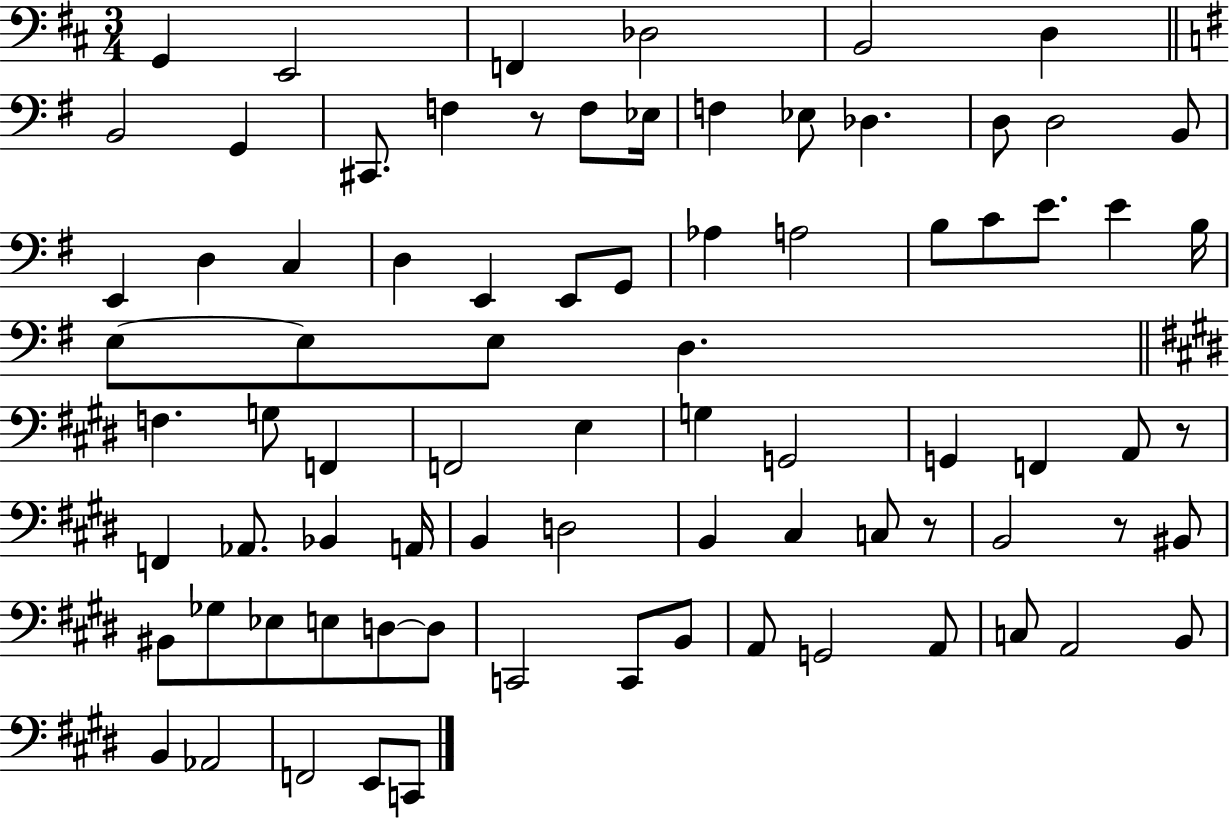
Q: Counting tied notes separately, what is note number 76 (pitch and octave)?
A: E2